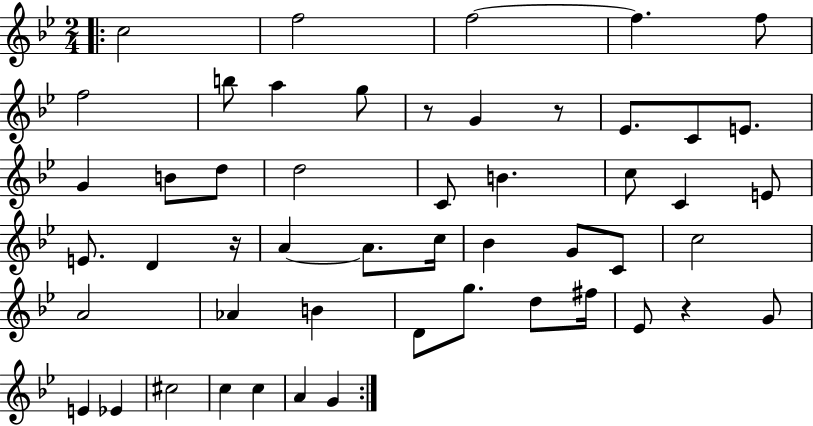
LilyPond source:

{
  \clef treble
  \numericTimeSignature
  \time 2/4
  \key bes \major
  \repeat volta 2 { \bar ".|:" c''2 | f''2 | f''2~ | f''4. f''8 | \break f''2 | b''8 a''4 g''8 | r8 g'4 r8 | ees'8. c'8 e'8. | \break g'4 b'8 d''8 | d''2 | c'8 b'4. | c''8 c'4 e'8 | \break e'8. d'4 r16 | a'4~ a'8. c''16 | bes'4 g'8 c'8 | c''2 | \break a'2 | aes'4 b'4 | d'8 g''8. d''8 fis''16 | ees'8 r4 g'8 | \break e'4 ees'4 | cis''2 | c''4 c''4 | a'4 g'4 | \break }
}